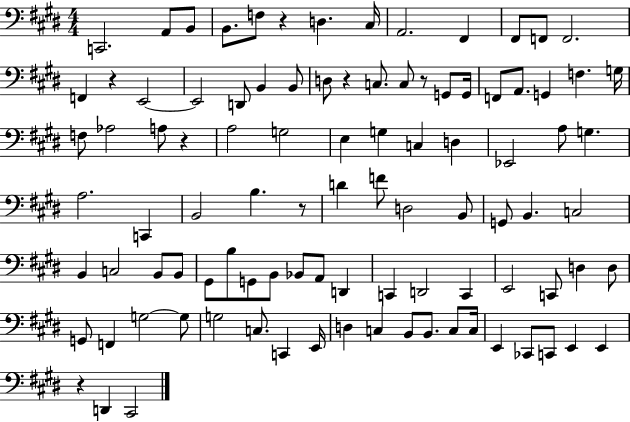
{
  \clef bass
  \numericTimeSignature
  \time 4/4
  \key e \major
  c,2. a,8 b,8 | b,8. f8 r4 d4. cis16 | a,2. fis,4 | fis,8 f,8 f,2. | \break f,4 r4 e,2~ | e,2 d,8 b,4 b,8 | d8 r4 c8. c8 r8 g,8 g,16 | f,8 a,8. g,4 f4. g16 | \break f8 aes2 a8 r4 | a2 g2 | e4 g4 c4 d4 | ees,2 a8 g4. | \break a2. c,4 | b,2 b4. r8 | d'4 f'8 d2 b,8 | g,8 b,4. c2 | \break b,4 c2 b,8 b,8 | gis,8 b8 g,8 b,8 bes,8 a,8 d,4 | c,4 d,2 c,4 | e,2 c,8 d4 d8 | \break g,8 f,4 g2~ g8 | g2 c8. c,4 e,16 | d4 c4 b,8 b,8. c8 c16 | e,4 ces,8 c,8 e,4 e,4 | \break r4 d,4 cis,2 | \bar "|."
}